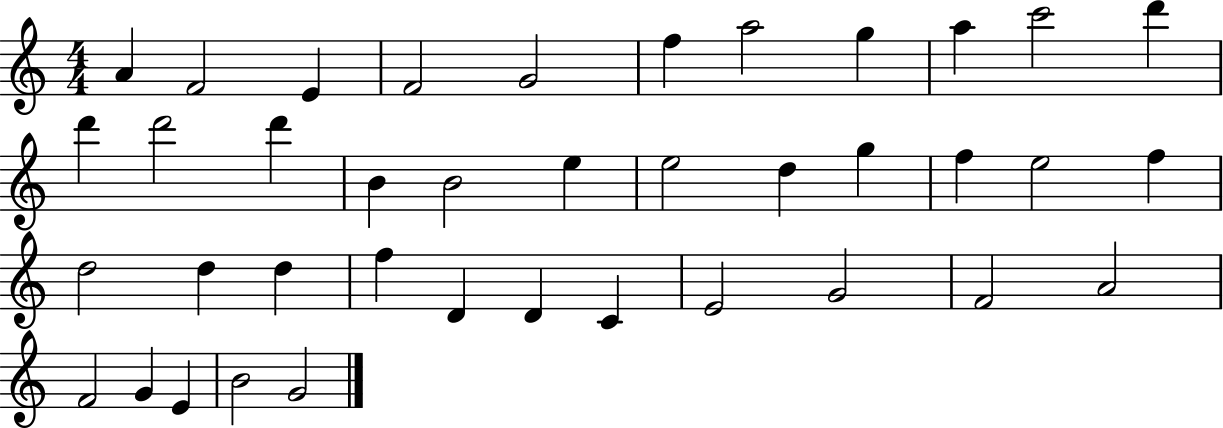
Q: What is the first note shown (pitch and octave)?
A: A4